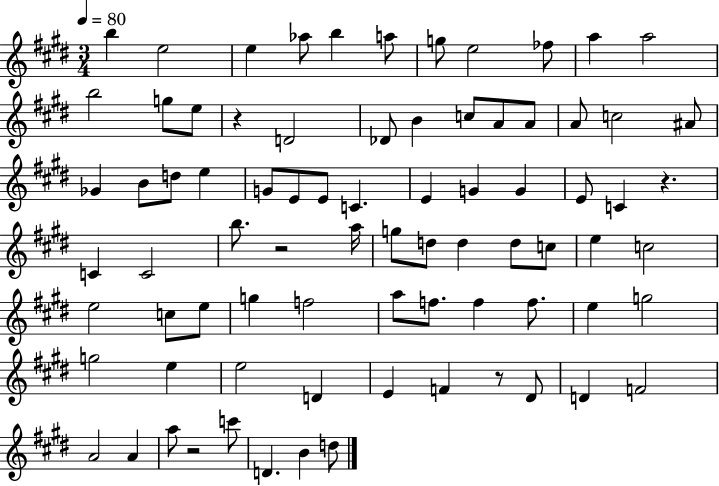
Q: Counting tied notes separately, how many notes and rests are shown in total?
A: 79